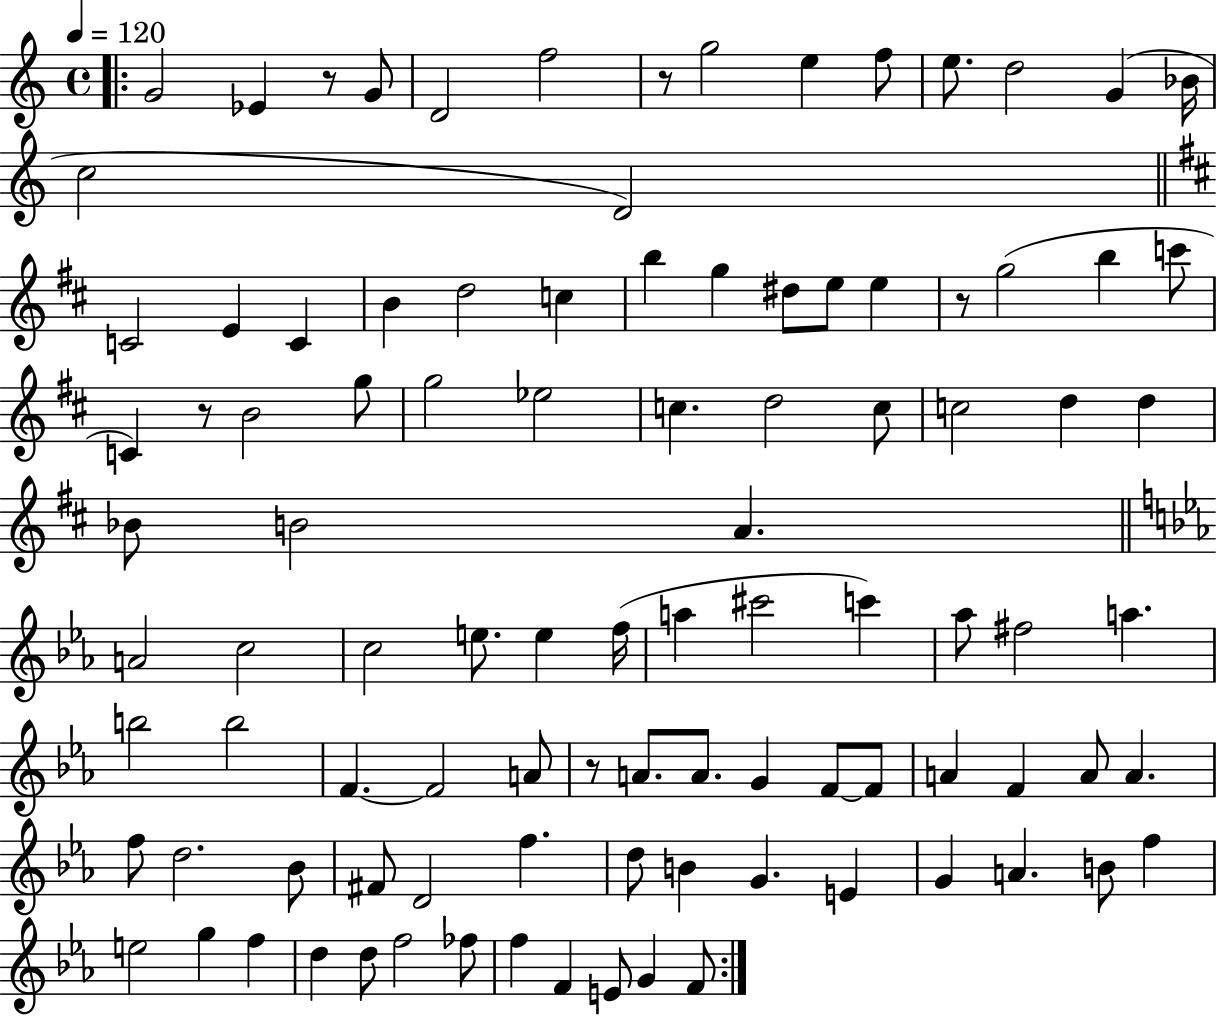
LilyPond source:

{
  \clef treble
  \time 4/4
  \defaultTimeSignature
  \key c \major
  \tempo 4 = 120
  \repeat volta 2 { \bar ".|:" g'2 ees'4 r8 g'8 | d'2 f''2 | r8 g''2 e''4 f''8 | e''8. d''2 g'4( bes'16 | \break c''2 d'2) | \bar "||" \break \key d \major c'2 e'4 c'4 | b'4 d''2 c''4 | b''4 g''4 dis''8 e''8 e''4 | r8 g''2( b''4 c'''8 | \break c'4) r8 b'2 g''8 | g''2 ees''2 | c''4. d''2 c''8 | c''2 d''4 d''4 | \break bes'8 b'2 a'4. | \bar "||" \break \key ees \major a'2 c''2 | c''2 e''8. e''4 f''16( | a''4 cis'''2 c'''4) | aes''8 fis''2 a''4. | \break b''2 b''2 | f'4.~ f'2 a'8 | r8 a'8. a'8. g'4 f'8~ f'8 | a'4 f'4 a'8 a'4. | \break f''8 d''2. bes'8 | fis'8 d'2 f''4. | d''8 b'4 g'4. e'4 | g'4 a'4. b'8 f''4 | \break e''2 g''4 f''4 | d''4 d''8 f''2 fes''8 | f''4 f'4 e'8 g'4 f'8 | }
}